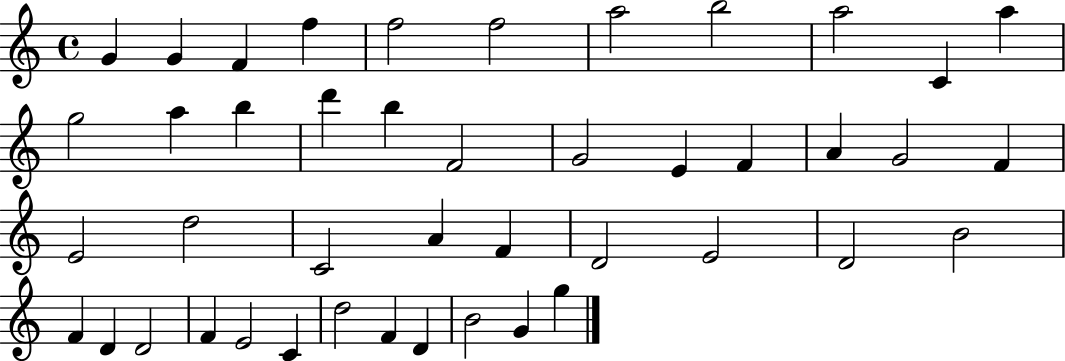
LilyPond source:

{
  \clef treble
  \time 4/4
  \defaultTimeSignature
  \key c \major
  g'4 g'4 f'4 f''4 | f''2 f''2 | a''2 b''2 | a''2 c'4 a''4 | \break g''2 a''4 b''4 | d'''4 b''4 f'2 | g'2 e'4 f'4 | a'4 g'2 f'4 | \break e'2 d''2 | c'2 a'4 f'4 | d'2 e'2 | d'2 b'2 | \break f'4 d'4 d'2 | f'4 e'2 c'4 | d''2 f'4 d'4 | b'2 g'4 g''4 | \break \bar "|."
}